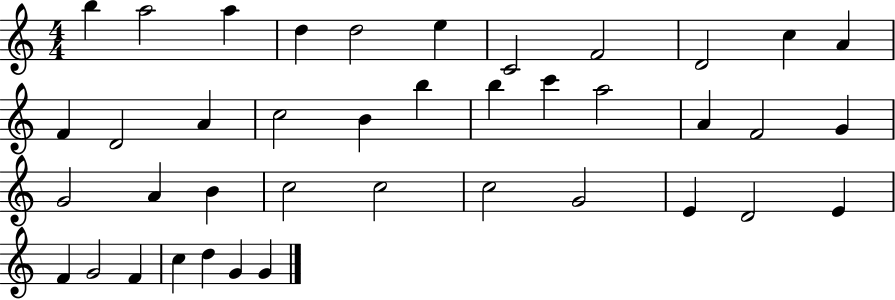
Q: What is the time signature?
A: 4/4